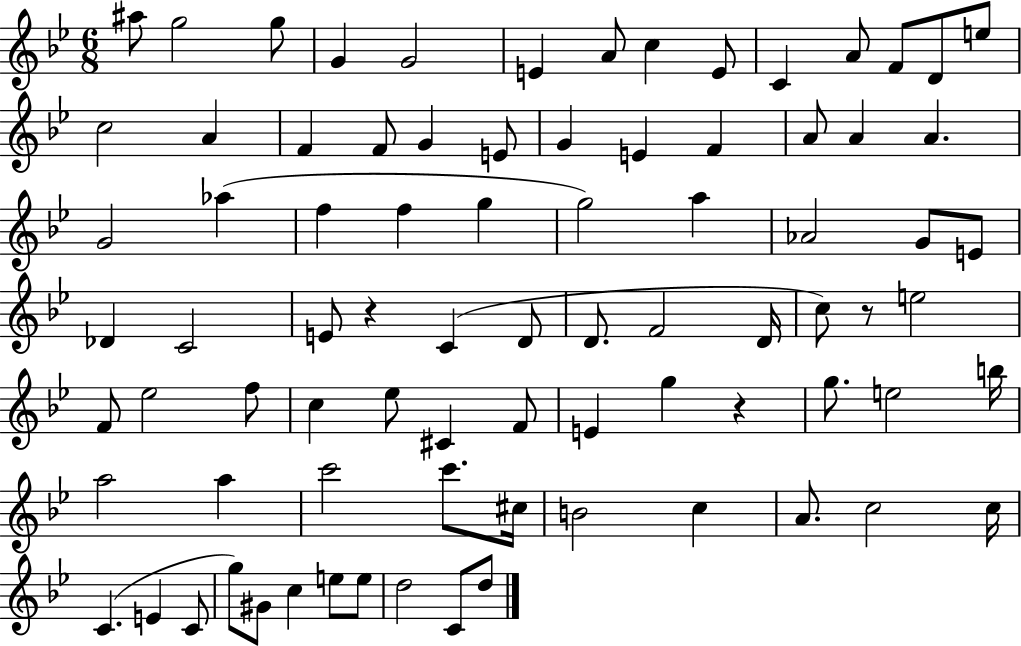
A#5/e G5/h G5/e G4/q G4/h E4/q A4/e C5/q E4/e C4/q A4/e F4/e D4/e E5/e C5/h A4/q F4/q F4/e G4/q E4/e G4/q E4/q F4/q A4/e A4/q A4/q. G4/h Ab5/q F5/q F5/q G5/q G5/h A5/q Ab4/h G4/e E4/e Db4/q C4/h E4/e R/q C4/q D4/e D4/e. F4/h D4/s C5/e R/e E5/h F4/e Eb5/h F5/e C5/q Eb5/e C#4/q F4/e E4/q G5/q R/q G5/e. E5/h B5/s A5/h A5/q C6/h C6/e. C#5/s B4/h C5/q A4/e. C5/h C5/s C4/q. E4/q C4/e G5/e G#4/e C5/q E5/e E5/e D5/h C4/e D5/e